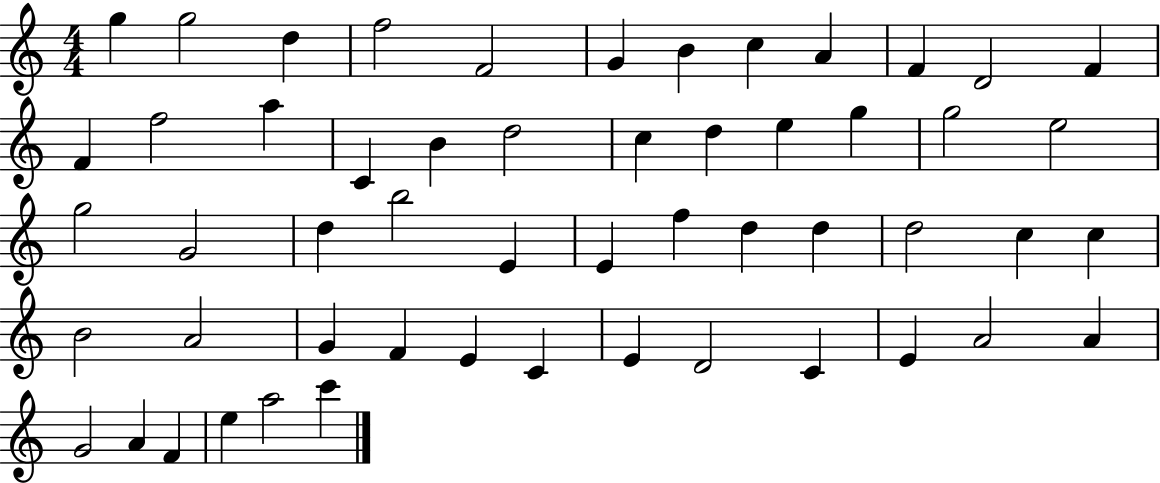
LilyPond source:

{
  \clef treble
  \numericTimeSignature
  \time 4/4
  \key c \major
  g''4 g''2 d''4 | f''2 f'2 | g'4 b'4 c''4 a'4 | f'4 d'2 f'4 | \break f'4 f''2 a''4 | c'4 b'4 d''2 | c''4 d''4 e''4 g''4 | g''2 e''2 | \break g''2 g'2 | d''4 b''2 e'4 | e'4 f''4 d''4 d''4 | d''2 c''4 c''4 | \break b'2 a'2 | g'4 f'4 e'4 c'4 | e'4 d'2 c'4 | e'4 a'2 a'4 | \break g'2 a'4 f'4 | e''4 a''2 c'''4 | \bar "|."
}